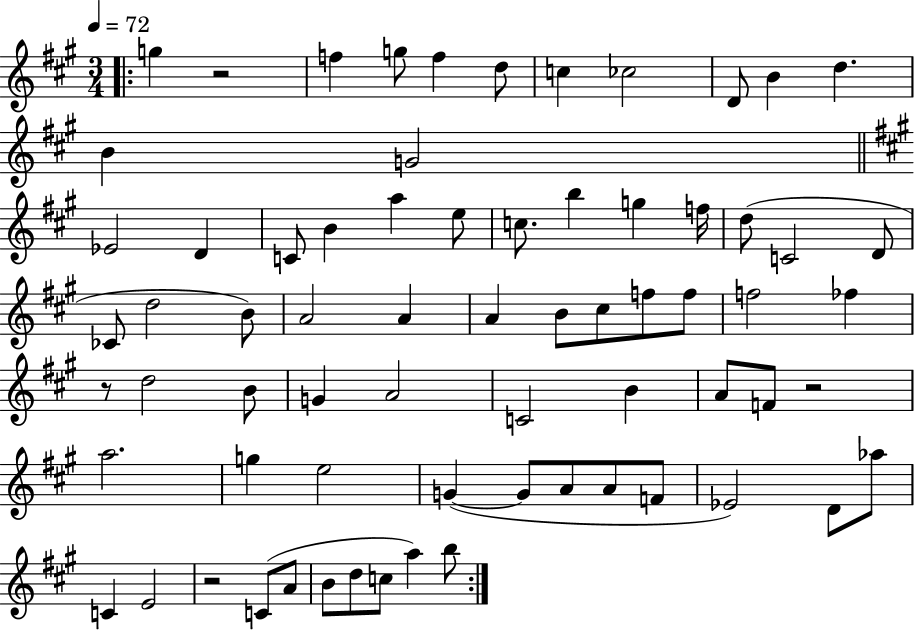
{
  \clef treble
  \numericTimeSignature
  \time 3/4
  \key a \major
  \tempo 4 = 72
  \repeat volta 2 { \bar ".|:" g''4 r2 | f''4 g''8 f''4 d''8 | c''4 ces''2 | d'8 b'4 d''4. | \break b'4 g'2 | \bar "||" \break \key a \major ees'2 d'4 | c'8 b'4 a''4 e''8 | c''8. b''4 g''4 f''16 | d''8( c'2 d'8 | \break ces'8 d''2 b'8) | a'2 a'4 | a'4 b'8 cis''8 f''8 f''8 | f''2 fes''4 | \break r8 d''2 b'8 | g'4 a'2 | c'2 b'4 | a'8 f'8 r2 | \break a''2. | g''4 e''2 | g'4~( g'8 a'8 a'8 f'8 | ees'2) d'8 aes''8 | \break c'4 e'2 | r2 c'8( a'8 | b'8 d''8 c''8 a''4) b''8 | }
}